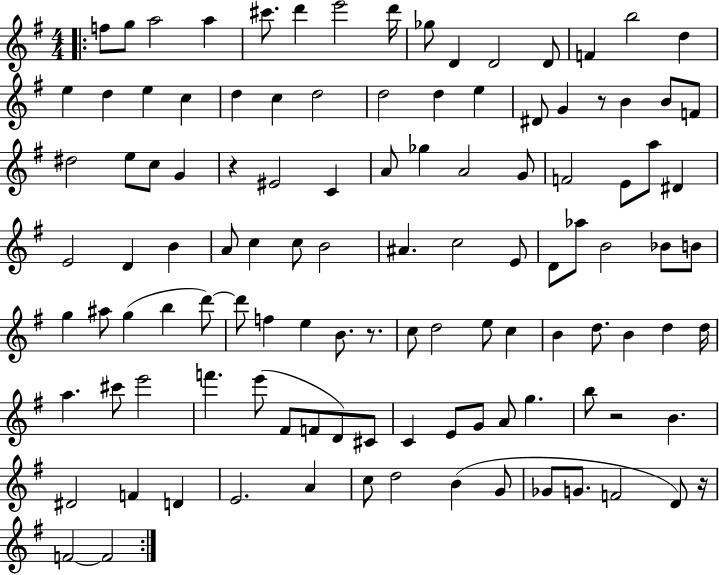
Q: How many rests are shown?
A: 5